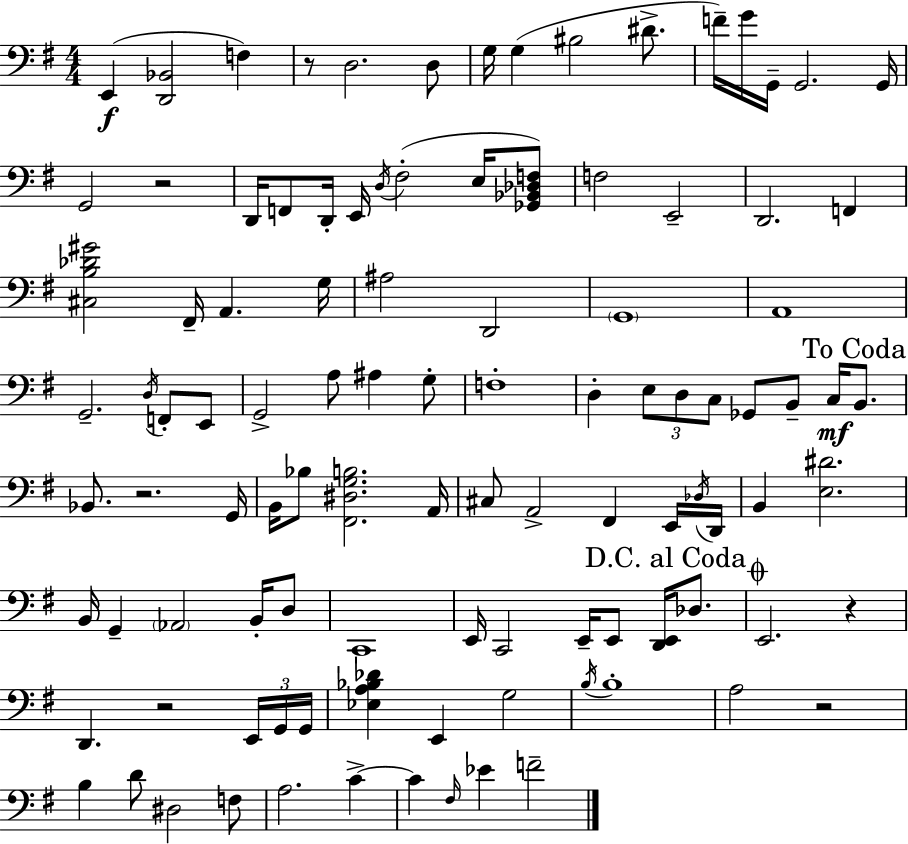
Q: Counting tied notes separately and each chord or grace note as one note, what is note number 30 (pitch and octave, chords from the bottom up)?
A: A2